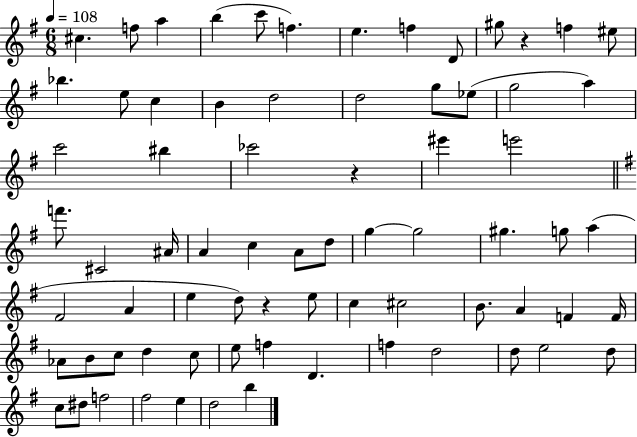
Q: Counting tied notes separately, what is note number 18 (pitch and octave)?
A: D5